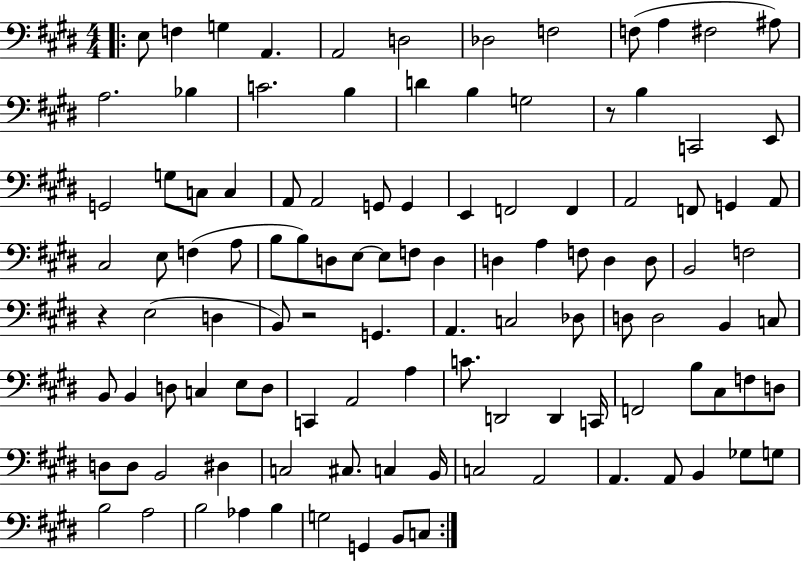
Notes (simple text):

E3/e F3/q G3/q A2/q. A2/h D3/h Db3/h F3/h F3/e A3/q F#3/h A#3/e A3/h. Bb3/q C4/h. B3/q D4/q B3/q G3/h R/e B3/q C2/h E2/e G2/h G3/e C3/e C3/q A2/e A2/h G2/e G2/q E2/q F2/h F2/q A2/h F2/e G2/q A2/e C#3/h E3/e F3/q A3/e B3/e B3/e D3/e E3/e E3/e F3/e D3/q D3/q A3/q F3/e D3/q D3/e B2/h F3/h R/q E3/h D3/q B2/e R/h G2/q. A2/q. C3/h Db3/e D3/e D3/h B2/q C3/e B2/e B2/q D3/e C3/q E3/e D3/e C2/q A2/h A3/q C4/e. D2/h D2/q C2/s F2/h B3/e C#3/e F3/e D3/e D3/e D3/e B2/h D#3/q C3/h C#3/e. C3/q B2/s C3/h A2/h A2/q. A2/e B2/q Gb3/e G3/e B3/h A3/h B3/h Ab3/q B3/q G3/h G2/q B2/e C3/e